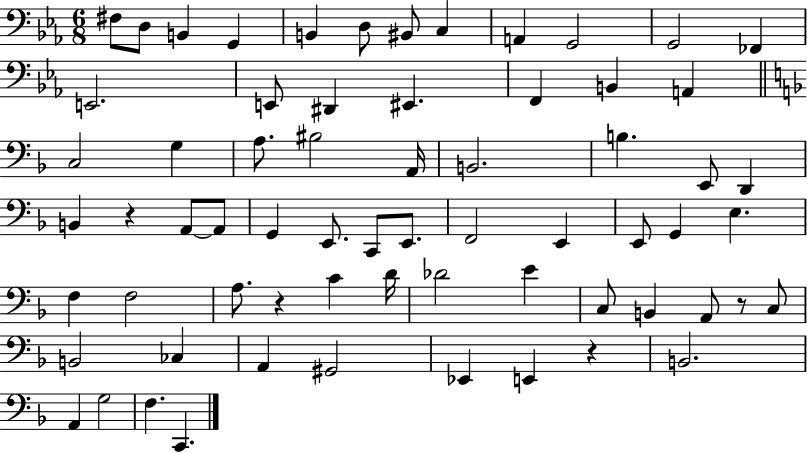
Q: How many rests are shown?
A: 4